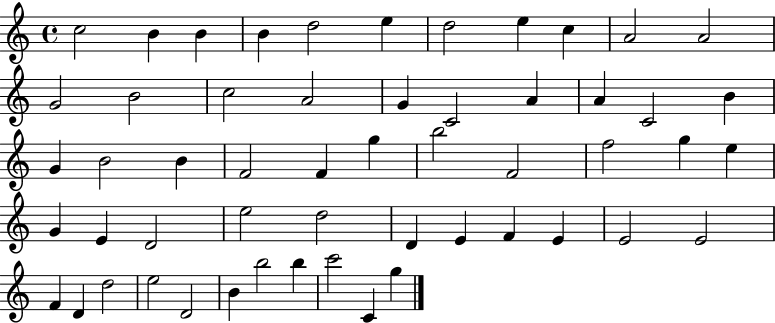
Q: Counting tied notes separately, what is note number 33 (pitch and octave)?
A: G4